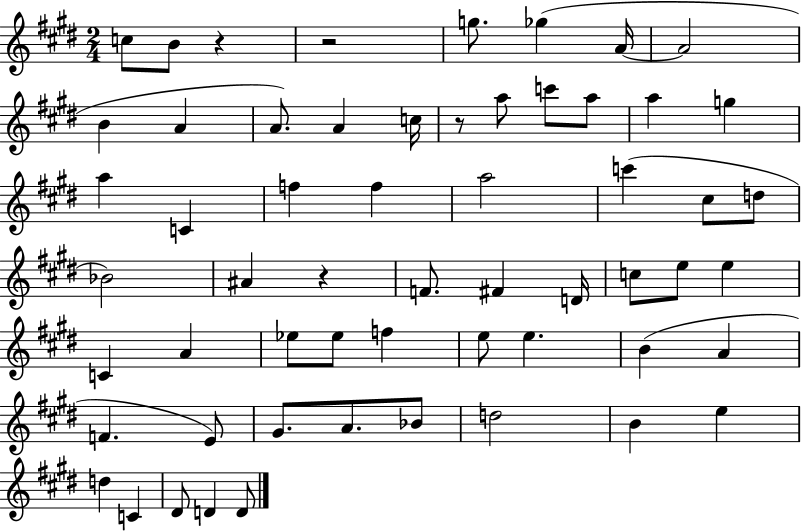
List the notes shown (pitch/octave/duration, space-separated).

C5/e B4/e R/q R/h G5/e. Gb5/q A4/s A4/h B4/q A4/q A4/e. A4/q C5/s R/e A5/e C6/e A5/e A5/q G5/q A5/q C4/q F5/q F5/q A5/h C6/q C#5/e D5/e Bb4/h A#4/q R/q F4/e. F#4/q D4/s C5/e E5/e E5/q C4/q A4/q Eb5/e Eb5/e F5/q E5/e E5/q. B4/q A4/q F4/q. E4/e G#4/e. A4/e. Bb4/e D5/h B4/q E5/q D5/q C4/q D#4/e D4/q D4/e